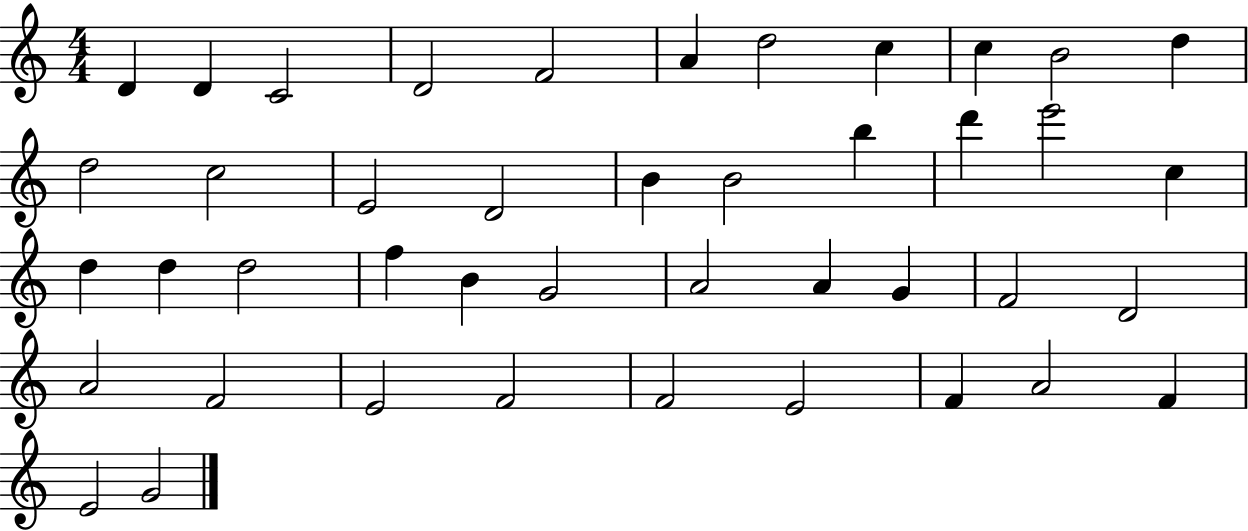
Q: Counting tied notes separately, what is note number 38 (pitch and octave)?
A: E4